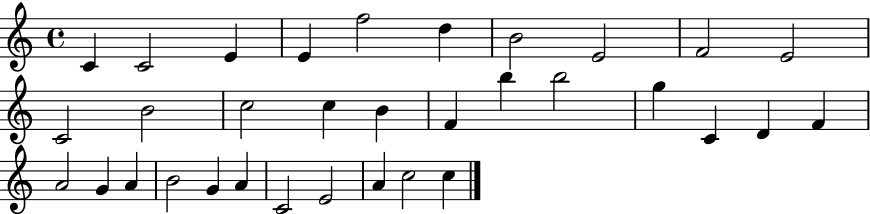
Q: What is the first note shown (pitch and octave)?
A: C4